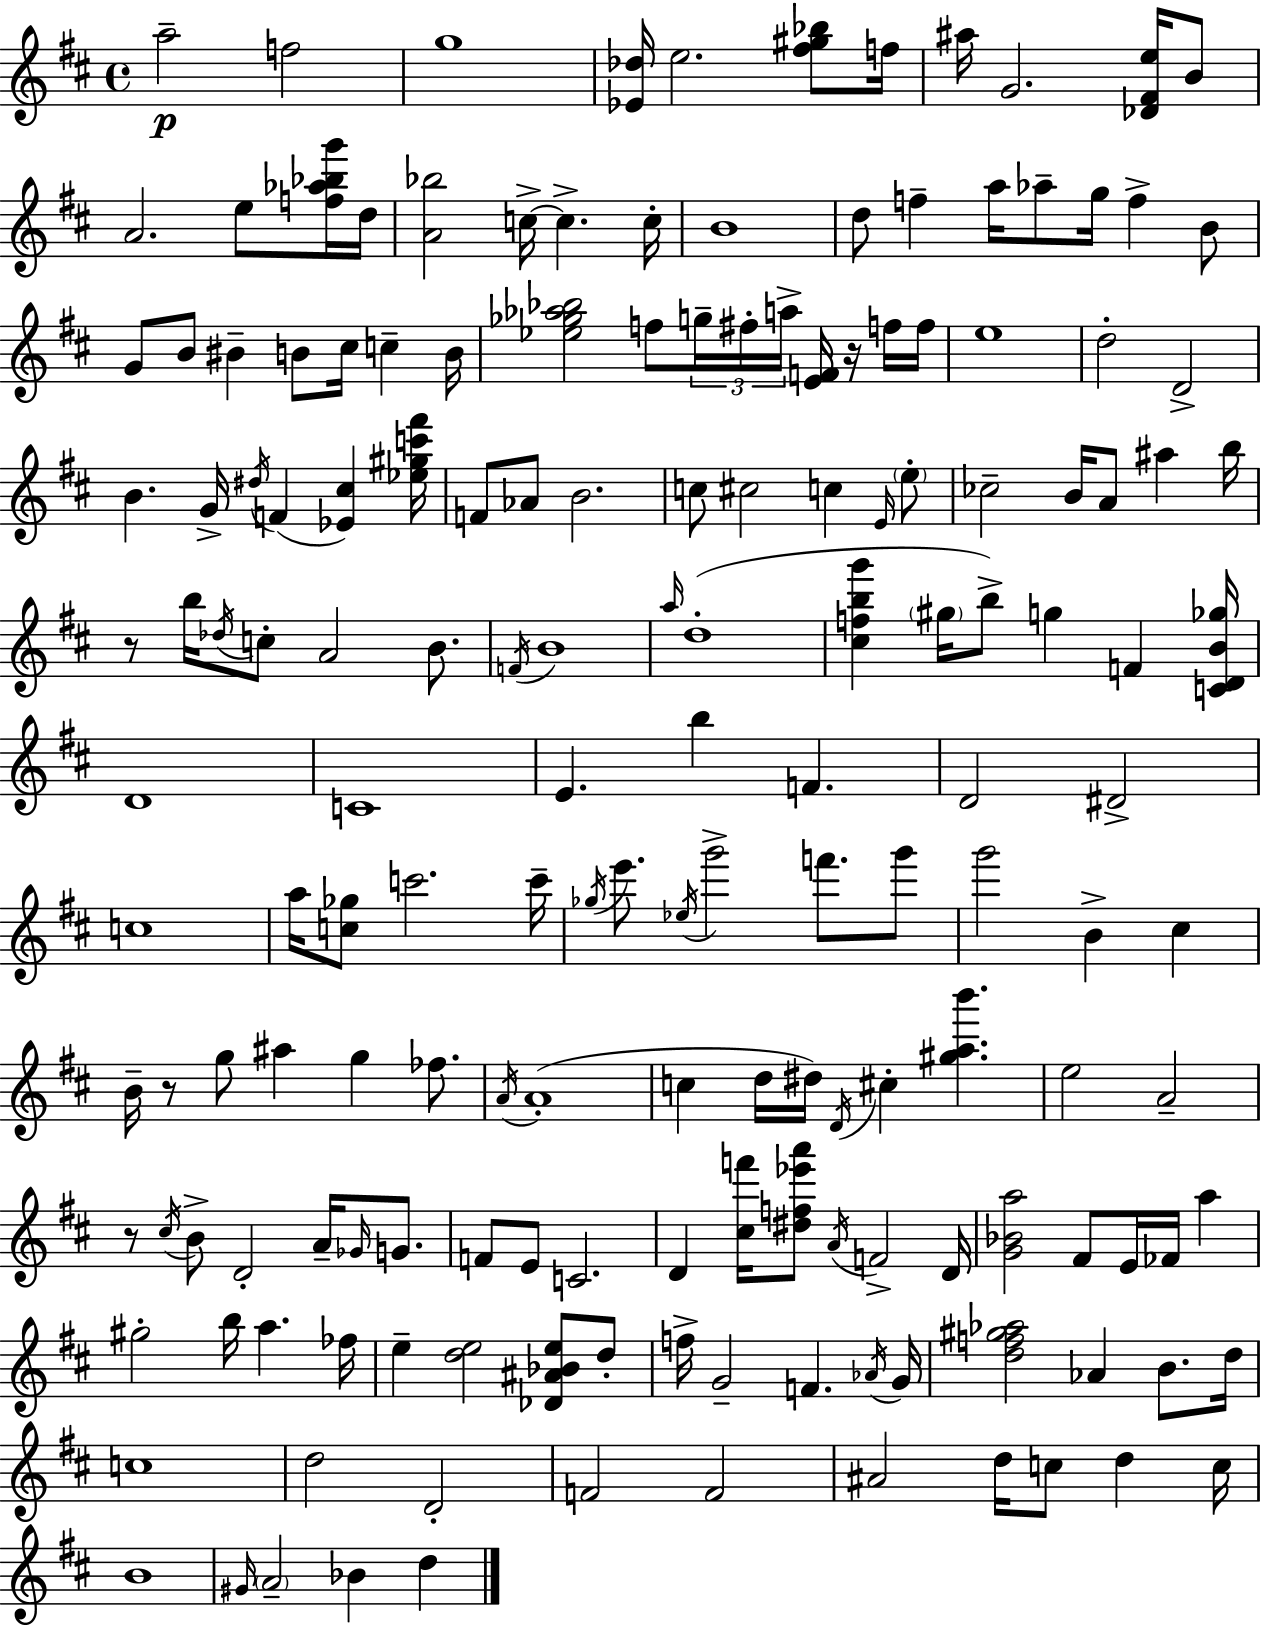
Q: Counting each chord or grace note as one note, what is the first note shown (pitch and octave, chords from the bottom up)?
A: A5